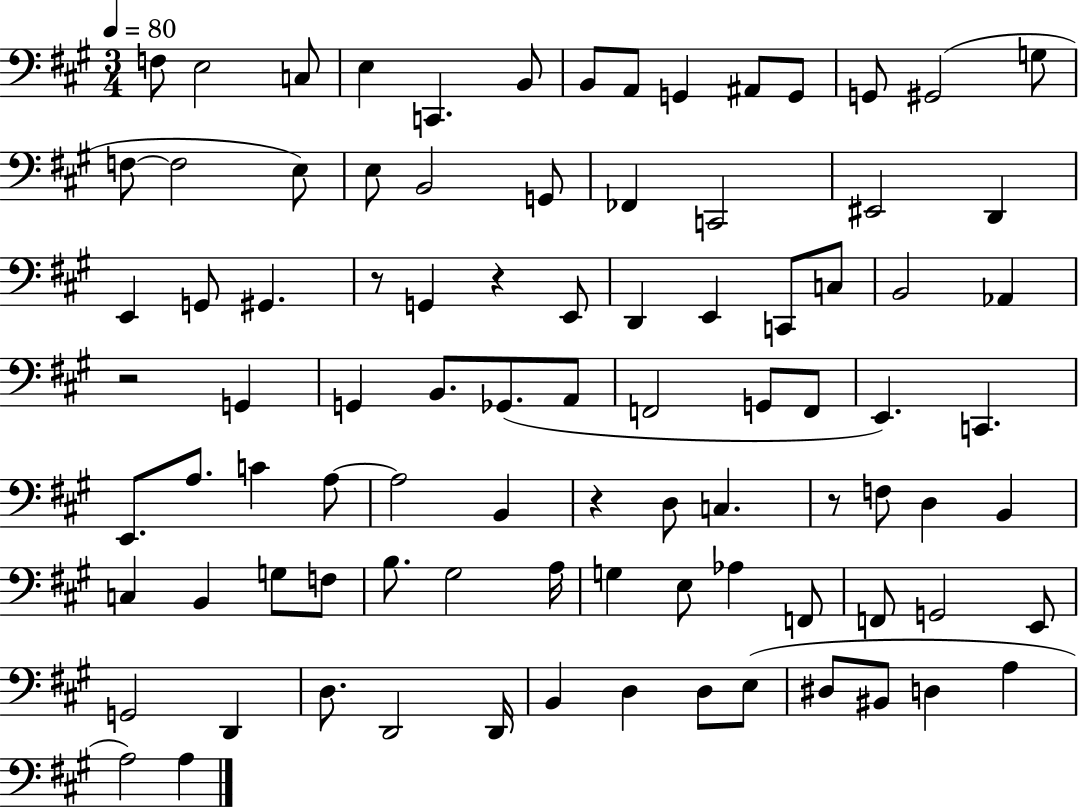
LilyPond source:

{
  \clef bass
  \numericTimeSignature
  \time 3/4
  \key a \major
  \tempo 4 = 80
  f8 e2 c8 | e4 c,4. b,8 | b,8 a,8 g,4 ais,8 g,8 | g,8 gis,2( g8 | \break f8~ f2 e8) | e8 b,2 g,8 | fes,4 c,2 | eis,2 d,4 | \break e,4 g,8 gis,4. | r8 g,4 r4 e,8 | d,4 e,4 c,8 c8 | b,2 aes,4 | \break r2 g,4 | g,4 b,8. ges,8.( a,8 | f,2 g,8 f,8 | e,4.) c,4. | \break e,8. a8. c'4 a8~ | a2 b,4 | r4 d8 c4. | r8 f8 d4 b,4 | \break c4 b,4 g8 f8 | b8. gis2 a16 | g4 e8 aes4 f,8 | f,8 g,2 e,8 | \break g,2 d,4 | d8. d,2 d,16 | b,4 d4 d8 e8( | dis8 bis,8 d4 a4 | \break a2) a4 | \bar "|."
}